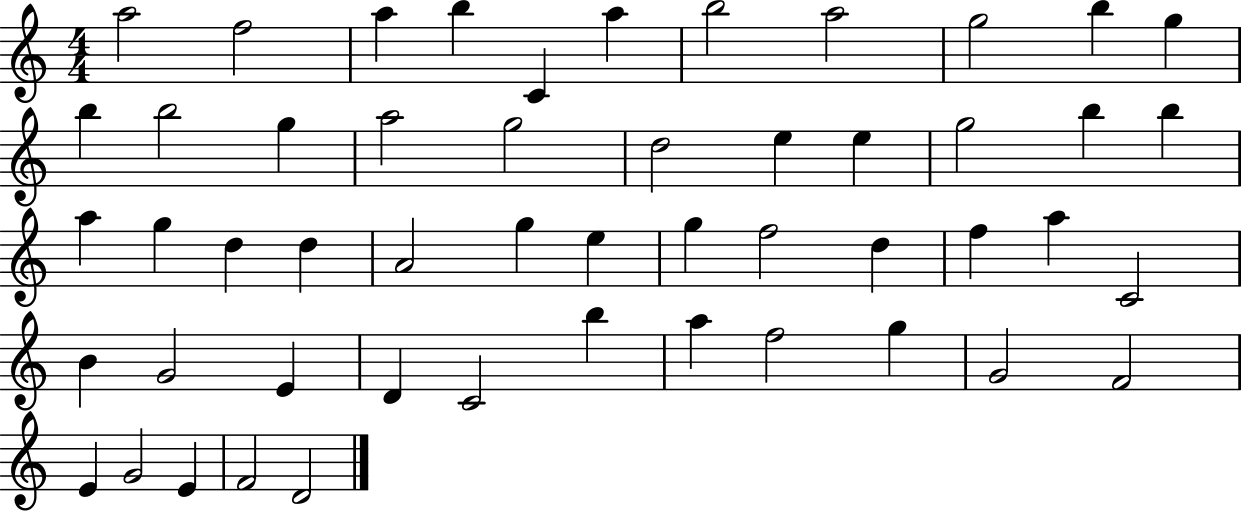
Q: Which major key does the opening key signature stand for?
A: C major